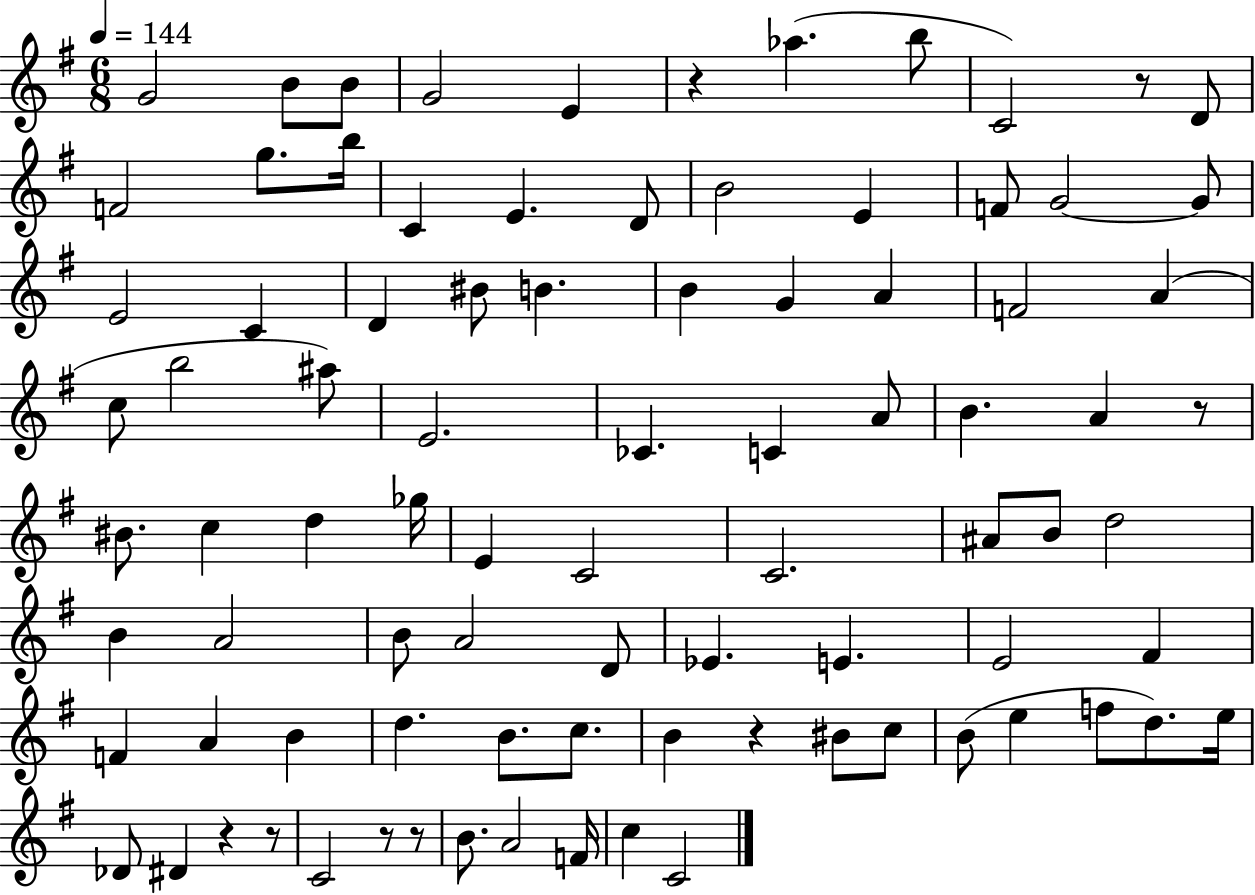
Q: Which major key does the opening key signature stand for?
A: G major